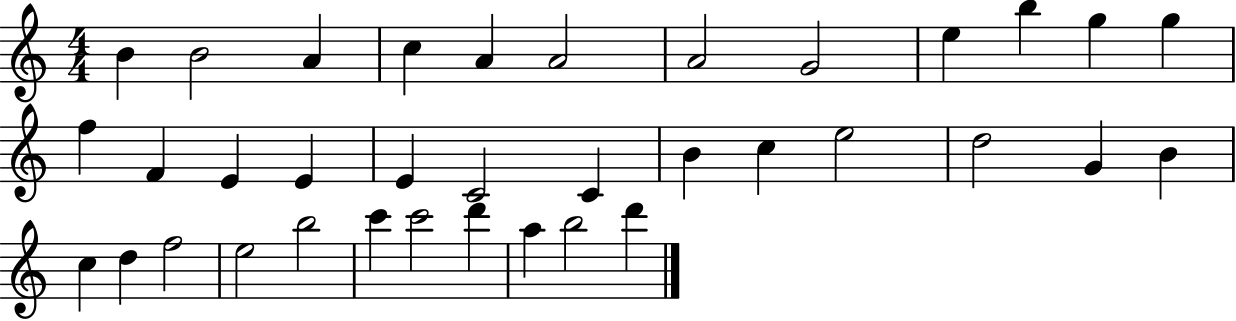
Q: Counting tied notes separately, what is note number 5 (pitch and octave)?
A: A4